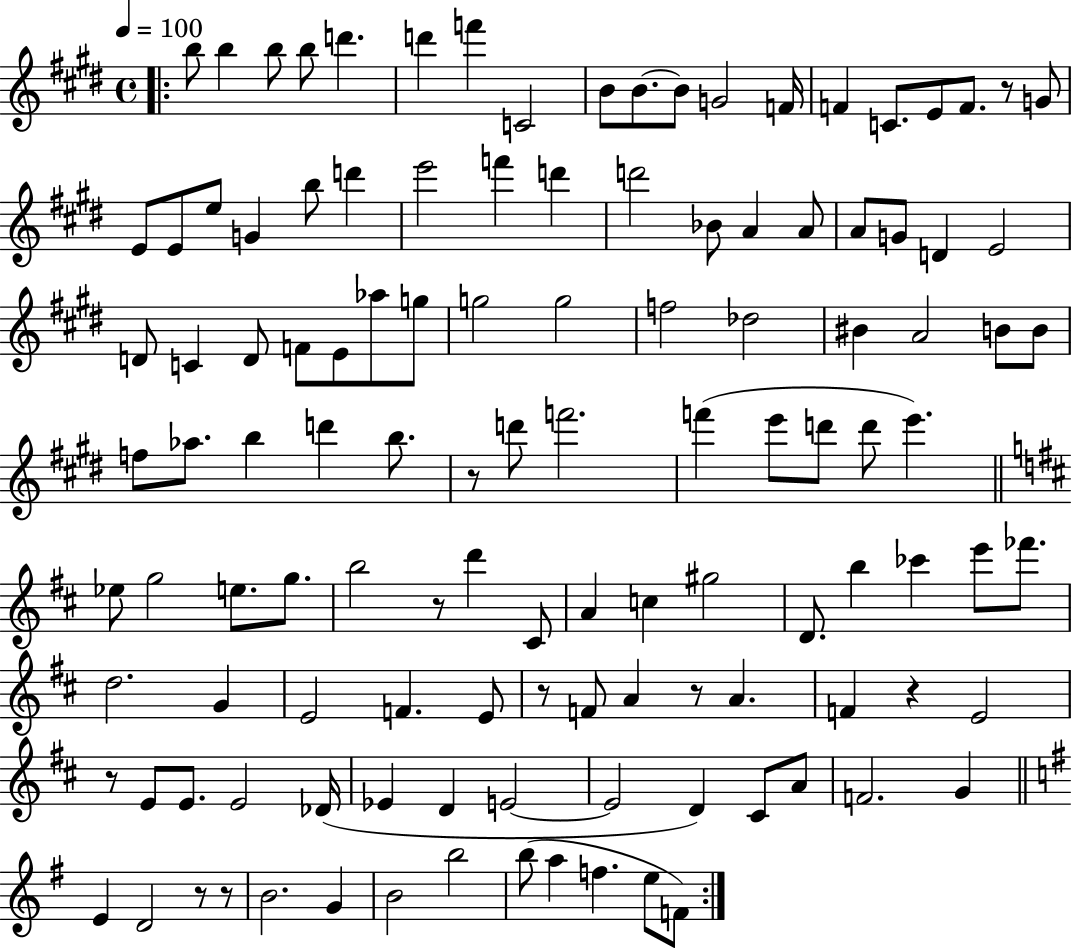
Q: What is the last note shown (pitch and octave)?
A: F4